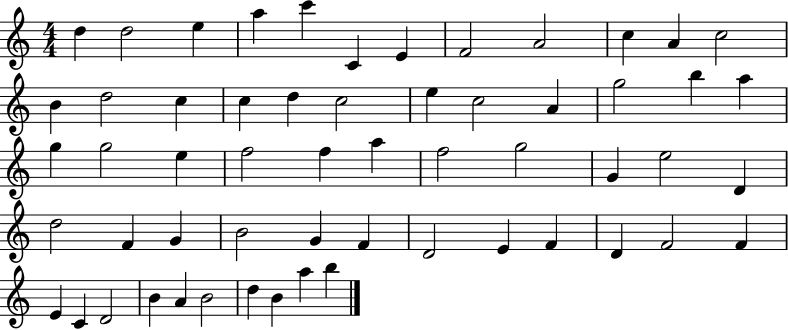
X:1
T:
M:4/4
L:1/8
K:C
d2 d4 e2 | a2 c'2 C2 E2 | F4 A4 | c2 A2 c4 |
B2 d4 c2 | c2 d2 c4 | e2 c4 A2 | g4 b2 a2 |
g2 g4 e2 | f4 f2 a2 | f4 g4 | G2 e4 D2 |
d4 F2 G2 | B4 G2 F2 | D4 E2 F2 | D2 F4 F2 |
E2 C2 D4 | B2 A2 B4 | d2 B2 a2 b2 |]